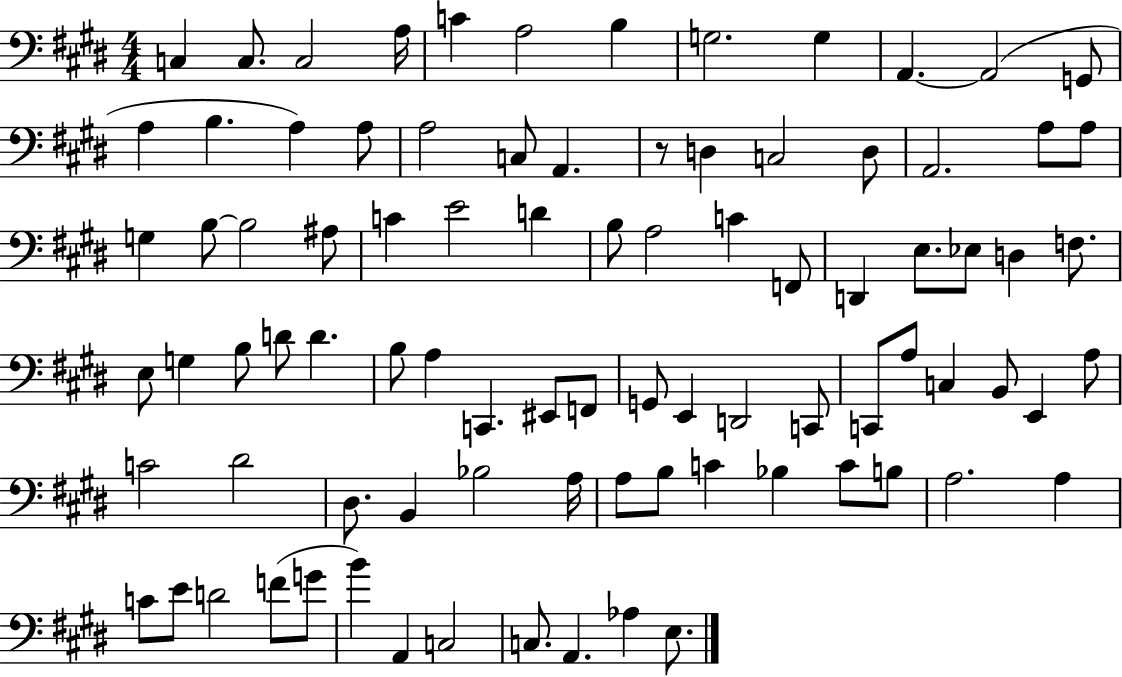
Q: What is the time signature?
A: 4/4